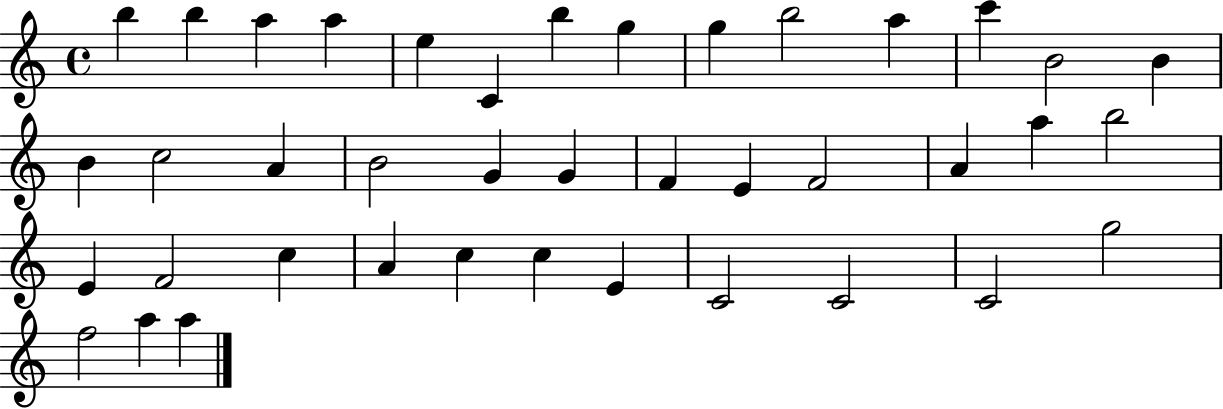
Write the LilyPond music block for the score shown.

{
  \clef treble
  \time 4/4
  \defaultTimeSignature
  \key c \major
  b''4 b''4 a''4 a''4 | e''4 c'4 b''4 g''4 | g''4 b''2 a''4 | c'''4 b'2 b'4 | \break b'4 c''2 a'4 | b'2 g'4 g'4 | f'4 e'4 f'2 | a'4 a''4 b''2 | \break e'4 f'2 c''4 | a'4 c''4 c''4 e'4 | c'2 c'2 | c'2 g''2 | \break f''2 a''4 a''4 | \bar "|."
}